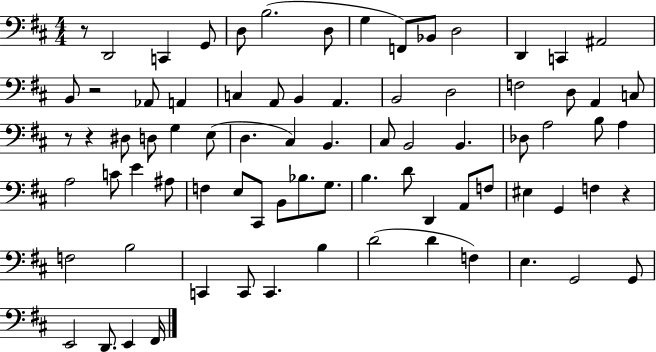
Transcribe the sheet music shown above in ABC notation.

X:1
T:
M:4/4
L:1/8
K:D clef=bass
z D,,4 =C,,2 G,, | D, (B,6 D, | G,2 =F,,) _B,, D,4 | D,,2 =C,,2 ^A,,4 |
B,, z4 _A,, =A,,2 | =C,2 A,, B,,2 A,,3 | B,,4 D,4 | =F,4 D, A,,2 =C, |
z z2 ^D, =D, G,2 (E, | D,3 C,2) B,,3 | C, B,,4 B,,3 | _D, A,4 B, A,2 |
A,4 =C E2 ^A, | =F,2 E, C,, B,, _B,3/2 G,3/2 | B,3 D D,,2 A,, =F, | ^E,2 G,,2 =F,2 z2 |
=F,4 B,4 | =C,,2 =C,, =C,,3 B,2 | (D4 D2 =F,2) | E,3 G,,4 G,, |
E,,4 D,,3/2 E,,2 F,,/2 |]